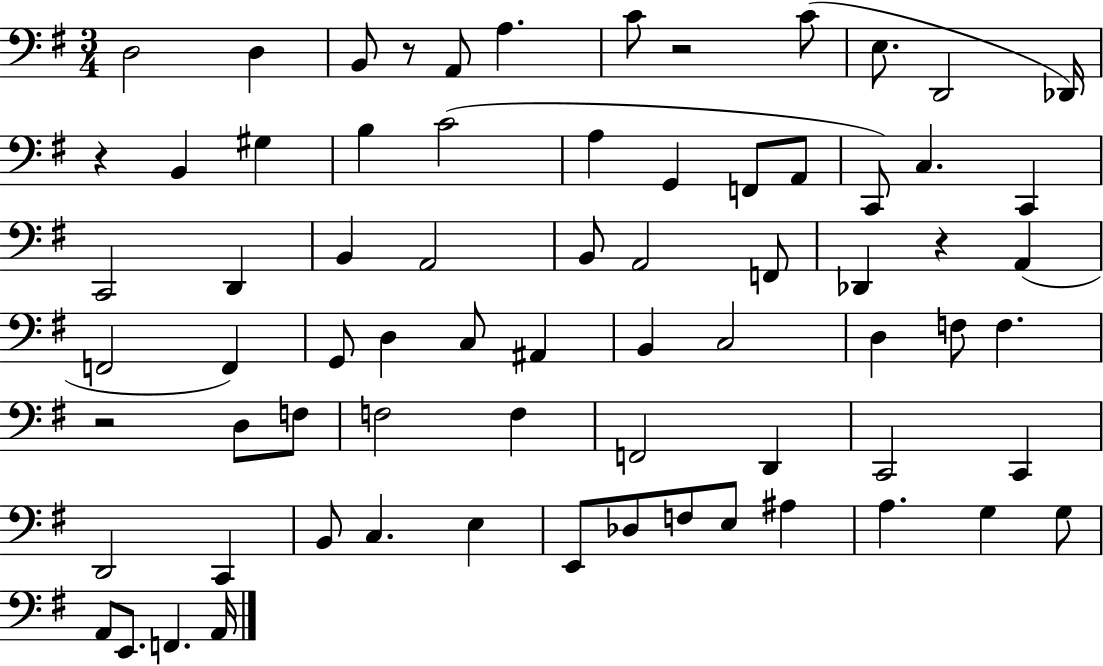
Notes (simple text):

D3/h D3/q B2/e R/e A2/e A3/q. C4/e R/h C4/e E3/e. D2/h Db2/s R/q B2/q G#3/q B3/q C4/h A3/q G2/q F2/e A2/e C2/e C3/q. C2/q C2/h D2/q B2/q A2/h B2/e A2/h F2/e Db2/q R/q A2/q F2/h F2/q G2/e D3/q C3/e A#2/q B2/q C3/h D3/q F3/e F3/q. R/h D3/e F3/e F3/h F3/q F2/h D2/q C2/h C2/q D2/h C2/q B2/e C3/q. E3/q E2/e Db3/e F3/e E3/e A#3/q A3/q. G3/q G3/e A2/e E2/e. F2/q. A2/s